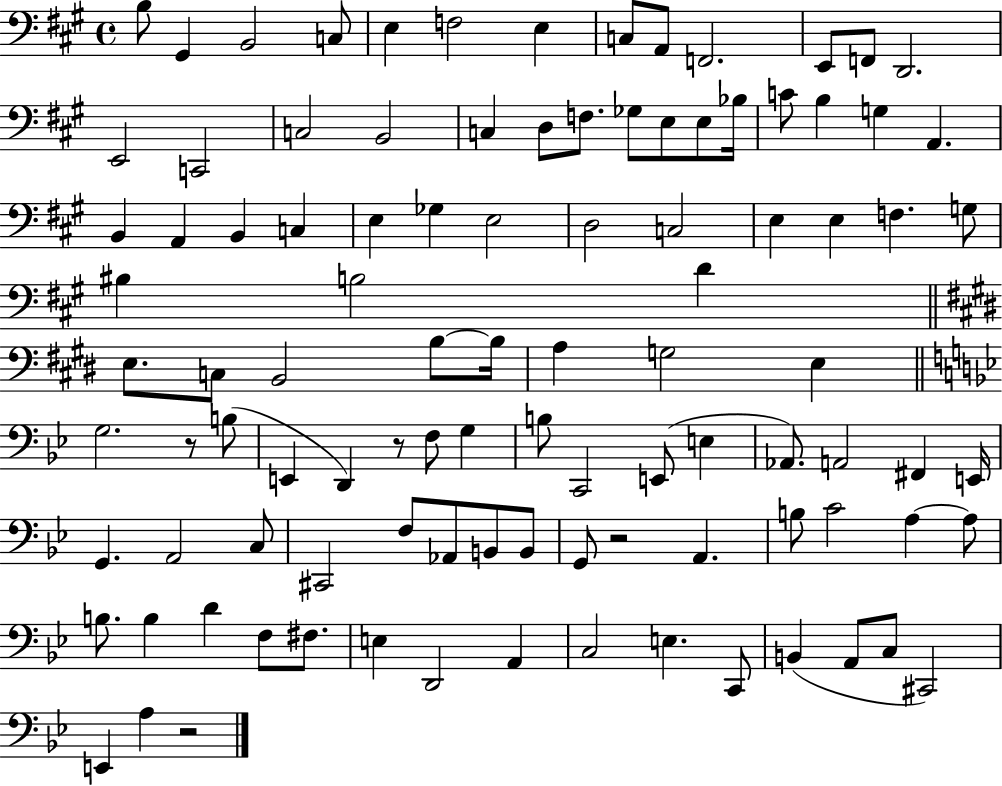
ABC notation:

X:1
T:
M:C
L:1/8
K:A clef=bass
B, G,,2 B,,4 =C, | E,2 =F,4 E,2 | =C, A,, =F,,6 | E,, =F,, D,,6 |
E,,4 =C,,4 | =C,4 B,,4 | =C,2 D, =F,3/2 _G, E, E, _B,/2 | =C B,2 =G,2 A,,3 |
B,,2 A,,2 B,,2 =C,2 | E,2 _G,2 E,4 | D,4 =C,4 | E,2 E,2 =F,3 =G, |
^B,2 =B,4 D2 ||
K:E clef=bass
E,3/2 =C, B,,4 B,- B,/2 | A,2 =G,4 E,2 ||
K:Bb clef=bass
G,6 z (=B, | =E,,2 D,,2) z F, G,2 | =B, C,,4 (=E,, =E,2 | _A,,3/2) =A,,4 ^F,,2 =E,,/2 |
G,,3 A,,4 C, | ^C,,4 F, _A,, =B,, =B,, | G,, z4 A,,3 | =B, C4 A,2- A, |
=B,3/2 =B,2 D2 F, ^F,3/2 | =E,2 D,,4 A,,2 | C,4 =E,3 C,, | (=B,,2 A,, C, ^C,,4) |
=E,,2 A,2 z4 |]